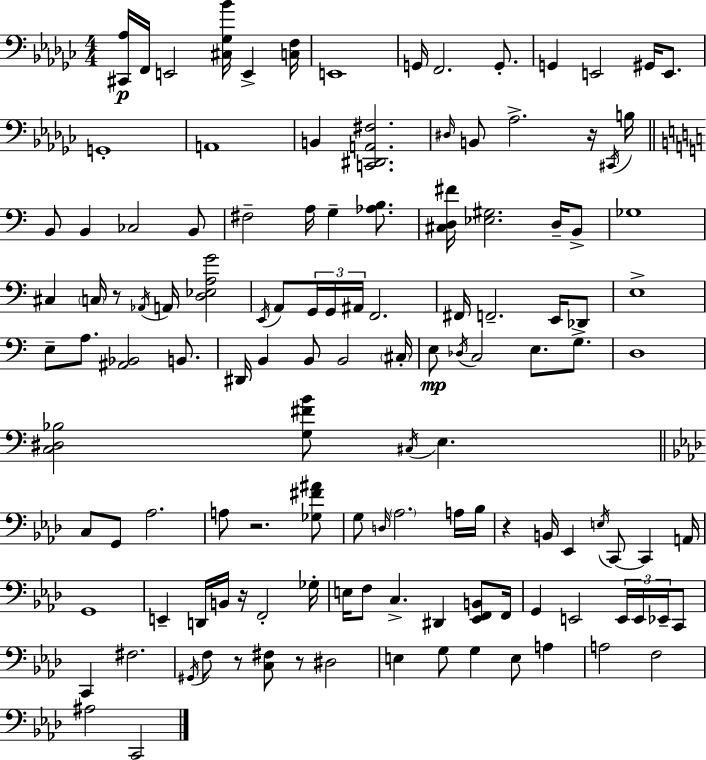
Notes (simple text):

[C#2,Ab3]/s F2/s E2/h [C#3,Gb3,Bb4]/s E2/q [C3,F3]/s E2/w G2/s F2/h. G2/e. G2/q E2/h G#2/s E2/e. G2/w A2/w B2/q [C2,D#2,A2,F#3]/h. {D#3/s} B2/e Ab3/h. R/s {C#2/s} B3/s B2/e B2/q Cb3/h B2/e F#3/h A3/s G3/q [Ab3,B3]/e. [C#3,D3,F#4]/s [Eb3,G#3]/h. D3/s B2/e Gb3/w C#3/q C3/s R/e {Ab2/s} A2/s [D3,Eb3,A3,G4]/h {E2/s} A2/e 3(G2/s G2/s A#2/s) F2/h. F#2/s F2/h. E2/s Db2/e E3/w E3/e A3/e. [A#2,Bb2]/h B2/e. D#2/s B2/q B2/e B2/h C#3/s E3/e {Db3/s} C3/h E3/e. G3/e. D3/w [C3,D#3,Bb3]/h [G3,F#4,B4]/e {C#3/s} E3/q. C3/e G2/e Ab3/h. A3/e R/h. [Gb3,F#4,A#4]/e G3/e {D3/s} Ab3/h. A3/s Bb3/s R/q B2/s Eb2/q {E3/s} C2/e C2/q A2/s G2/w E2/q D2/s B2/s R/s F2/h Gb3/s E3/s F3/e C3/q. D#2/q [Eb2,F2,B2]/e F2/s G2/q E2/h 3(E2/s E2/s Eb2/s) C2/e C2/q F#3/h. {G#2/s} F3/e R/e [C3,F#3]/e R/e D#3/h E3/q G3/e G3/q E3/e A3/q A3/h F3/h A#3/h C2/h